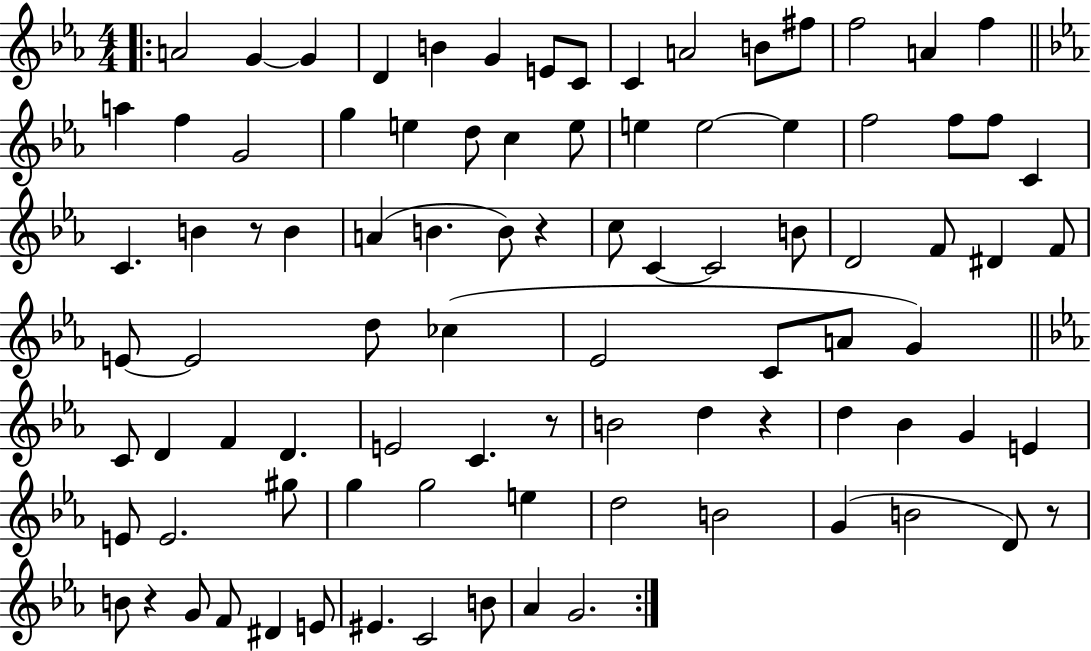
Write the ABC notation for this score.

X:1
T:
M:4/4
L:1/8
K:Eb
|: =A4 G2- G2 | D2 =B2 G2 =E C | C2 =A4 =B ^f | f4 =A2 f2 ||
K:Cm
=a2 f2 G4 | g2 =e2 d c2 =e | =e2 =e4- =e2 | f4 f f C2 |
C3 =B2 z =B2 | (=A2 =B3 =B) z2 | c C2- C4 =B | D4 F ^D2 F |
=E- =E4 d (_c2 | E4 C =A G2) ||
K:Eb
C D2 F2 D3 | =E4 C3 z | =B4 d2 z2 | d2 B2 G2 =E2 |
=E =E6 ^g | g2 g4 =e2 | d4 =B4 | (G2 =B4 D) z |
=B z2 G F ^D2 =E | ^E3 C4 =B | A2 G6 :|